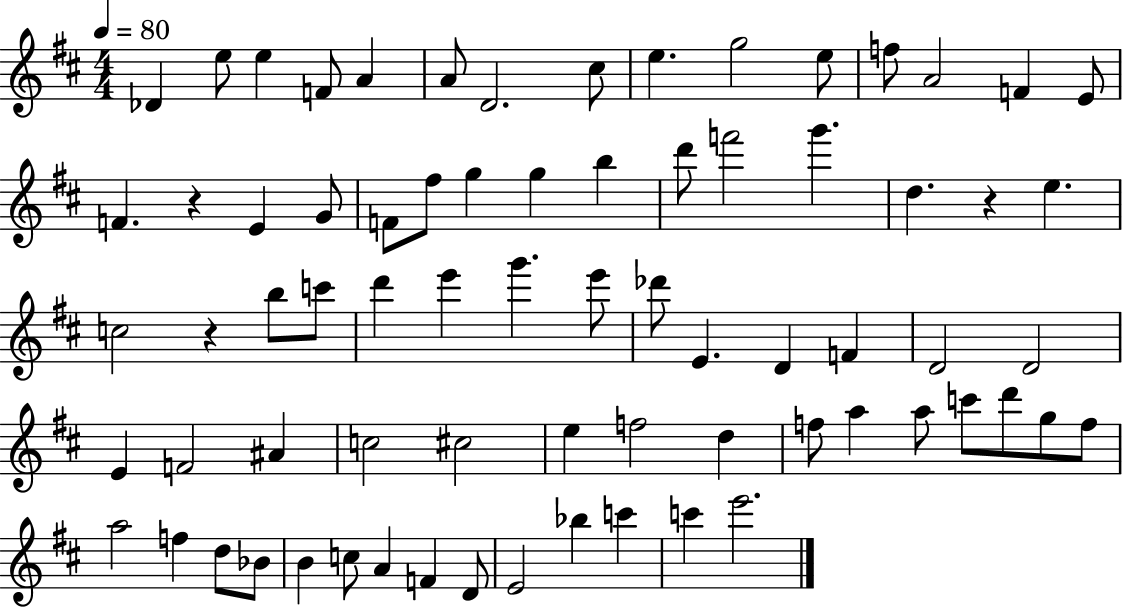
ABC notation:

X:1
T:
M:4/4
L:1/8
Q:1/4=80
K:D
_D2 e e2 =F A2 | A D6 c | e3 g4 e | =f A4 =F2 E |
=F3 z2 E2 G | =F ^f g2 g2 b2 | d' =f'4 g'3 | d3 z2 e3 |
=c4 z2 b =c' | d'2 e'2 g'3 e' | _d' E3 =D2 =F2 | D4 D4 |
E2 =F4 ^A2 | =c4 ^c4 | e2 =f4 d2 | =f a2 a =c' d' g =f |
a4 =f2 d _B | B2 =c A2 =F2 D | E4 _b2 =c'2 | =c'2 e'6 |]